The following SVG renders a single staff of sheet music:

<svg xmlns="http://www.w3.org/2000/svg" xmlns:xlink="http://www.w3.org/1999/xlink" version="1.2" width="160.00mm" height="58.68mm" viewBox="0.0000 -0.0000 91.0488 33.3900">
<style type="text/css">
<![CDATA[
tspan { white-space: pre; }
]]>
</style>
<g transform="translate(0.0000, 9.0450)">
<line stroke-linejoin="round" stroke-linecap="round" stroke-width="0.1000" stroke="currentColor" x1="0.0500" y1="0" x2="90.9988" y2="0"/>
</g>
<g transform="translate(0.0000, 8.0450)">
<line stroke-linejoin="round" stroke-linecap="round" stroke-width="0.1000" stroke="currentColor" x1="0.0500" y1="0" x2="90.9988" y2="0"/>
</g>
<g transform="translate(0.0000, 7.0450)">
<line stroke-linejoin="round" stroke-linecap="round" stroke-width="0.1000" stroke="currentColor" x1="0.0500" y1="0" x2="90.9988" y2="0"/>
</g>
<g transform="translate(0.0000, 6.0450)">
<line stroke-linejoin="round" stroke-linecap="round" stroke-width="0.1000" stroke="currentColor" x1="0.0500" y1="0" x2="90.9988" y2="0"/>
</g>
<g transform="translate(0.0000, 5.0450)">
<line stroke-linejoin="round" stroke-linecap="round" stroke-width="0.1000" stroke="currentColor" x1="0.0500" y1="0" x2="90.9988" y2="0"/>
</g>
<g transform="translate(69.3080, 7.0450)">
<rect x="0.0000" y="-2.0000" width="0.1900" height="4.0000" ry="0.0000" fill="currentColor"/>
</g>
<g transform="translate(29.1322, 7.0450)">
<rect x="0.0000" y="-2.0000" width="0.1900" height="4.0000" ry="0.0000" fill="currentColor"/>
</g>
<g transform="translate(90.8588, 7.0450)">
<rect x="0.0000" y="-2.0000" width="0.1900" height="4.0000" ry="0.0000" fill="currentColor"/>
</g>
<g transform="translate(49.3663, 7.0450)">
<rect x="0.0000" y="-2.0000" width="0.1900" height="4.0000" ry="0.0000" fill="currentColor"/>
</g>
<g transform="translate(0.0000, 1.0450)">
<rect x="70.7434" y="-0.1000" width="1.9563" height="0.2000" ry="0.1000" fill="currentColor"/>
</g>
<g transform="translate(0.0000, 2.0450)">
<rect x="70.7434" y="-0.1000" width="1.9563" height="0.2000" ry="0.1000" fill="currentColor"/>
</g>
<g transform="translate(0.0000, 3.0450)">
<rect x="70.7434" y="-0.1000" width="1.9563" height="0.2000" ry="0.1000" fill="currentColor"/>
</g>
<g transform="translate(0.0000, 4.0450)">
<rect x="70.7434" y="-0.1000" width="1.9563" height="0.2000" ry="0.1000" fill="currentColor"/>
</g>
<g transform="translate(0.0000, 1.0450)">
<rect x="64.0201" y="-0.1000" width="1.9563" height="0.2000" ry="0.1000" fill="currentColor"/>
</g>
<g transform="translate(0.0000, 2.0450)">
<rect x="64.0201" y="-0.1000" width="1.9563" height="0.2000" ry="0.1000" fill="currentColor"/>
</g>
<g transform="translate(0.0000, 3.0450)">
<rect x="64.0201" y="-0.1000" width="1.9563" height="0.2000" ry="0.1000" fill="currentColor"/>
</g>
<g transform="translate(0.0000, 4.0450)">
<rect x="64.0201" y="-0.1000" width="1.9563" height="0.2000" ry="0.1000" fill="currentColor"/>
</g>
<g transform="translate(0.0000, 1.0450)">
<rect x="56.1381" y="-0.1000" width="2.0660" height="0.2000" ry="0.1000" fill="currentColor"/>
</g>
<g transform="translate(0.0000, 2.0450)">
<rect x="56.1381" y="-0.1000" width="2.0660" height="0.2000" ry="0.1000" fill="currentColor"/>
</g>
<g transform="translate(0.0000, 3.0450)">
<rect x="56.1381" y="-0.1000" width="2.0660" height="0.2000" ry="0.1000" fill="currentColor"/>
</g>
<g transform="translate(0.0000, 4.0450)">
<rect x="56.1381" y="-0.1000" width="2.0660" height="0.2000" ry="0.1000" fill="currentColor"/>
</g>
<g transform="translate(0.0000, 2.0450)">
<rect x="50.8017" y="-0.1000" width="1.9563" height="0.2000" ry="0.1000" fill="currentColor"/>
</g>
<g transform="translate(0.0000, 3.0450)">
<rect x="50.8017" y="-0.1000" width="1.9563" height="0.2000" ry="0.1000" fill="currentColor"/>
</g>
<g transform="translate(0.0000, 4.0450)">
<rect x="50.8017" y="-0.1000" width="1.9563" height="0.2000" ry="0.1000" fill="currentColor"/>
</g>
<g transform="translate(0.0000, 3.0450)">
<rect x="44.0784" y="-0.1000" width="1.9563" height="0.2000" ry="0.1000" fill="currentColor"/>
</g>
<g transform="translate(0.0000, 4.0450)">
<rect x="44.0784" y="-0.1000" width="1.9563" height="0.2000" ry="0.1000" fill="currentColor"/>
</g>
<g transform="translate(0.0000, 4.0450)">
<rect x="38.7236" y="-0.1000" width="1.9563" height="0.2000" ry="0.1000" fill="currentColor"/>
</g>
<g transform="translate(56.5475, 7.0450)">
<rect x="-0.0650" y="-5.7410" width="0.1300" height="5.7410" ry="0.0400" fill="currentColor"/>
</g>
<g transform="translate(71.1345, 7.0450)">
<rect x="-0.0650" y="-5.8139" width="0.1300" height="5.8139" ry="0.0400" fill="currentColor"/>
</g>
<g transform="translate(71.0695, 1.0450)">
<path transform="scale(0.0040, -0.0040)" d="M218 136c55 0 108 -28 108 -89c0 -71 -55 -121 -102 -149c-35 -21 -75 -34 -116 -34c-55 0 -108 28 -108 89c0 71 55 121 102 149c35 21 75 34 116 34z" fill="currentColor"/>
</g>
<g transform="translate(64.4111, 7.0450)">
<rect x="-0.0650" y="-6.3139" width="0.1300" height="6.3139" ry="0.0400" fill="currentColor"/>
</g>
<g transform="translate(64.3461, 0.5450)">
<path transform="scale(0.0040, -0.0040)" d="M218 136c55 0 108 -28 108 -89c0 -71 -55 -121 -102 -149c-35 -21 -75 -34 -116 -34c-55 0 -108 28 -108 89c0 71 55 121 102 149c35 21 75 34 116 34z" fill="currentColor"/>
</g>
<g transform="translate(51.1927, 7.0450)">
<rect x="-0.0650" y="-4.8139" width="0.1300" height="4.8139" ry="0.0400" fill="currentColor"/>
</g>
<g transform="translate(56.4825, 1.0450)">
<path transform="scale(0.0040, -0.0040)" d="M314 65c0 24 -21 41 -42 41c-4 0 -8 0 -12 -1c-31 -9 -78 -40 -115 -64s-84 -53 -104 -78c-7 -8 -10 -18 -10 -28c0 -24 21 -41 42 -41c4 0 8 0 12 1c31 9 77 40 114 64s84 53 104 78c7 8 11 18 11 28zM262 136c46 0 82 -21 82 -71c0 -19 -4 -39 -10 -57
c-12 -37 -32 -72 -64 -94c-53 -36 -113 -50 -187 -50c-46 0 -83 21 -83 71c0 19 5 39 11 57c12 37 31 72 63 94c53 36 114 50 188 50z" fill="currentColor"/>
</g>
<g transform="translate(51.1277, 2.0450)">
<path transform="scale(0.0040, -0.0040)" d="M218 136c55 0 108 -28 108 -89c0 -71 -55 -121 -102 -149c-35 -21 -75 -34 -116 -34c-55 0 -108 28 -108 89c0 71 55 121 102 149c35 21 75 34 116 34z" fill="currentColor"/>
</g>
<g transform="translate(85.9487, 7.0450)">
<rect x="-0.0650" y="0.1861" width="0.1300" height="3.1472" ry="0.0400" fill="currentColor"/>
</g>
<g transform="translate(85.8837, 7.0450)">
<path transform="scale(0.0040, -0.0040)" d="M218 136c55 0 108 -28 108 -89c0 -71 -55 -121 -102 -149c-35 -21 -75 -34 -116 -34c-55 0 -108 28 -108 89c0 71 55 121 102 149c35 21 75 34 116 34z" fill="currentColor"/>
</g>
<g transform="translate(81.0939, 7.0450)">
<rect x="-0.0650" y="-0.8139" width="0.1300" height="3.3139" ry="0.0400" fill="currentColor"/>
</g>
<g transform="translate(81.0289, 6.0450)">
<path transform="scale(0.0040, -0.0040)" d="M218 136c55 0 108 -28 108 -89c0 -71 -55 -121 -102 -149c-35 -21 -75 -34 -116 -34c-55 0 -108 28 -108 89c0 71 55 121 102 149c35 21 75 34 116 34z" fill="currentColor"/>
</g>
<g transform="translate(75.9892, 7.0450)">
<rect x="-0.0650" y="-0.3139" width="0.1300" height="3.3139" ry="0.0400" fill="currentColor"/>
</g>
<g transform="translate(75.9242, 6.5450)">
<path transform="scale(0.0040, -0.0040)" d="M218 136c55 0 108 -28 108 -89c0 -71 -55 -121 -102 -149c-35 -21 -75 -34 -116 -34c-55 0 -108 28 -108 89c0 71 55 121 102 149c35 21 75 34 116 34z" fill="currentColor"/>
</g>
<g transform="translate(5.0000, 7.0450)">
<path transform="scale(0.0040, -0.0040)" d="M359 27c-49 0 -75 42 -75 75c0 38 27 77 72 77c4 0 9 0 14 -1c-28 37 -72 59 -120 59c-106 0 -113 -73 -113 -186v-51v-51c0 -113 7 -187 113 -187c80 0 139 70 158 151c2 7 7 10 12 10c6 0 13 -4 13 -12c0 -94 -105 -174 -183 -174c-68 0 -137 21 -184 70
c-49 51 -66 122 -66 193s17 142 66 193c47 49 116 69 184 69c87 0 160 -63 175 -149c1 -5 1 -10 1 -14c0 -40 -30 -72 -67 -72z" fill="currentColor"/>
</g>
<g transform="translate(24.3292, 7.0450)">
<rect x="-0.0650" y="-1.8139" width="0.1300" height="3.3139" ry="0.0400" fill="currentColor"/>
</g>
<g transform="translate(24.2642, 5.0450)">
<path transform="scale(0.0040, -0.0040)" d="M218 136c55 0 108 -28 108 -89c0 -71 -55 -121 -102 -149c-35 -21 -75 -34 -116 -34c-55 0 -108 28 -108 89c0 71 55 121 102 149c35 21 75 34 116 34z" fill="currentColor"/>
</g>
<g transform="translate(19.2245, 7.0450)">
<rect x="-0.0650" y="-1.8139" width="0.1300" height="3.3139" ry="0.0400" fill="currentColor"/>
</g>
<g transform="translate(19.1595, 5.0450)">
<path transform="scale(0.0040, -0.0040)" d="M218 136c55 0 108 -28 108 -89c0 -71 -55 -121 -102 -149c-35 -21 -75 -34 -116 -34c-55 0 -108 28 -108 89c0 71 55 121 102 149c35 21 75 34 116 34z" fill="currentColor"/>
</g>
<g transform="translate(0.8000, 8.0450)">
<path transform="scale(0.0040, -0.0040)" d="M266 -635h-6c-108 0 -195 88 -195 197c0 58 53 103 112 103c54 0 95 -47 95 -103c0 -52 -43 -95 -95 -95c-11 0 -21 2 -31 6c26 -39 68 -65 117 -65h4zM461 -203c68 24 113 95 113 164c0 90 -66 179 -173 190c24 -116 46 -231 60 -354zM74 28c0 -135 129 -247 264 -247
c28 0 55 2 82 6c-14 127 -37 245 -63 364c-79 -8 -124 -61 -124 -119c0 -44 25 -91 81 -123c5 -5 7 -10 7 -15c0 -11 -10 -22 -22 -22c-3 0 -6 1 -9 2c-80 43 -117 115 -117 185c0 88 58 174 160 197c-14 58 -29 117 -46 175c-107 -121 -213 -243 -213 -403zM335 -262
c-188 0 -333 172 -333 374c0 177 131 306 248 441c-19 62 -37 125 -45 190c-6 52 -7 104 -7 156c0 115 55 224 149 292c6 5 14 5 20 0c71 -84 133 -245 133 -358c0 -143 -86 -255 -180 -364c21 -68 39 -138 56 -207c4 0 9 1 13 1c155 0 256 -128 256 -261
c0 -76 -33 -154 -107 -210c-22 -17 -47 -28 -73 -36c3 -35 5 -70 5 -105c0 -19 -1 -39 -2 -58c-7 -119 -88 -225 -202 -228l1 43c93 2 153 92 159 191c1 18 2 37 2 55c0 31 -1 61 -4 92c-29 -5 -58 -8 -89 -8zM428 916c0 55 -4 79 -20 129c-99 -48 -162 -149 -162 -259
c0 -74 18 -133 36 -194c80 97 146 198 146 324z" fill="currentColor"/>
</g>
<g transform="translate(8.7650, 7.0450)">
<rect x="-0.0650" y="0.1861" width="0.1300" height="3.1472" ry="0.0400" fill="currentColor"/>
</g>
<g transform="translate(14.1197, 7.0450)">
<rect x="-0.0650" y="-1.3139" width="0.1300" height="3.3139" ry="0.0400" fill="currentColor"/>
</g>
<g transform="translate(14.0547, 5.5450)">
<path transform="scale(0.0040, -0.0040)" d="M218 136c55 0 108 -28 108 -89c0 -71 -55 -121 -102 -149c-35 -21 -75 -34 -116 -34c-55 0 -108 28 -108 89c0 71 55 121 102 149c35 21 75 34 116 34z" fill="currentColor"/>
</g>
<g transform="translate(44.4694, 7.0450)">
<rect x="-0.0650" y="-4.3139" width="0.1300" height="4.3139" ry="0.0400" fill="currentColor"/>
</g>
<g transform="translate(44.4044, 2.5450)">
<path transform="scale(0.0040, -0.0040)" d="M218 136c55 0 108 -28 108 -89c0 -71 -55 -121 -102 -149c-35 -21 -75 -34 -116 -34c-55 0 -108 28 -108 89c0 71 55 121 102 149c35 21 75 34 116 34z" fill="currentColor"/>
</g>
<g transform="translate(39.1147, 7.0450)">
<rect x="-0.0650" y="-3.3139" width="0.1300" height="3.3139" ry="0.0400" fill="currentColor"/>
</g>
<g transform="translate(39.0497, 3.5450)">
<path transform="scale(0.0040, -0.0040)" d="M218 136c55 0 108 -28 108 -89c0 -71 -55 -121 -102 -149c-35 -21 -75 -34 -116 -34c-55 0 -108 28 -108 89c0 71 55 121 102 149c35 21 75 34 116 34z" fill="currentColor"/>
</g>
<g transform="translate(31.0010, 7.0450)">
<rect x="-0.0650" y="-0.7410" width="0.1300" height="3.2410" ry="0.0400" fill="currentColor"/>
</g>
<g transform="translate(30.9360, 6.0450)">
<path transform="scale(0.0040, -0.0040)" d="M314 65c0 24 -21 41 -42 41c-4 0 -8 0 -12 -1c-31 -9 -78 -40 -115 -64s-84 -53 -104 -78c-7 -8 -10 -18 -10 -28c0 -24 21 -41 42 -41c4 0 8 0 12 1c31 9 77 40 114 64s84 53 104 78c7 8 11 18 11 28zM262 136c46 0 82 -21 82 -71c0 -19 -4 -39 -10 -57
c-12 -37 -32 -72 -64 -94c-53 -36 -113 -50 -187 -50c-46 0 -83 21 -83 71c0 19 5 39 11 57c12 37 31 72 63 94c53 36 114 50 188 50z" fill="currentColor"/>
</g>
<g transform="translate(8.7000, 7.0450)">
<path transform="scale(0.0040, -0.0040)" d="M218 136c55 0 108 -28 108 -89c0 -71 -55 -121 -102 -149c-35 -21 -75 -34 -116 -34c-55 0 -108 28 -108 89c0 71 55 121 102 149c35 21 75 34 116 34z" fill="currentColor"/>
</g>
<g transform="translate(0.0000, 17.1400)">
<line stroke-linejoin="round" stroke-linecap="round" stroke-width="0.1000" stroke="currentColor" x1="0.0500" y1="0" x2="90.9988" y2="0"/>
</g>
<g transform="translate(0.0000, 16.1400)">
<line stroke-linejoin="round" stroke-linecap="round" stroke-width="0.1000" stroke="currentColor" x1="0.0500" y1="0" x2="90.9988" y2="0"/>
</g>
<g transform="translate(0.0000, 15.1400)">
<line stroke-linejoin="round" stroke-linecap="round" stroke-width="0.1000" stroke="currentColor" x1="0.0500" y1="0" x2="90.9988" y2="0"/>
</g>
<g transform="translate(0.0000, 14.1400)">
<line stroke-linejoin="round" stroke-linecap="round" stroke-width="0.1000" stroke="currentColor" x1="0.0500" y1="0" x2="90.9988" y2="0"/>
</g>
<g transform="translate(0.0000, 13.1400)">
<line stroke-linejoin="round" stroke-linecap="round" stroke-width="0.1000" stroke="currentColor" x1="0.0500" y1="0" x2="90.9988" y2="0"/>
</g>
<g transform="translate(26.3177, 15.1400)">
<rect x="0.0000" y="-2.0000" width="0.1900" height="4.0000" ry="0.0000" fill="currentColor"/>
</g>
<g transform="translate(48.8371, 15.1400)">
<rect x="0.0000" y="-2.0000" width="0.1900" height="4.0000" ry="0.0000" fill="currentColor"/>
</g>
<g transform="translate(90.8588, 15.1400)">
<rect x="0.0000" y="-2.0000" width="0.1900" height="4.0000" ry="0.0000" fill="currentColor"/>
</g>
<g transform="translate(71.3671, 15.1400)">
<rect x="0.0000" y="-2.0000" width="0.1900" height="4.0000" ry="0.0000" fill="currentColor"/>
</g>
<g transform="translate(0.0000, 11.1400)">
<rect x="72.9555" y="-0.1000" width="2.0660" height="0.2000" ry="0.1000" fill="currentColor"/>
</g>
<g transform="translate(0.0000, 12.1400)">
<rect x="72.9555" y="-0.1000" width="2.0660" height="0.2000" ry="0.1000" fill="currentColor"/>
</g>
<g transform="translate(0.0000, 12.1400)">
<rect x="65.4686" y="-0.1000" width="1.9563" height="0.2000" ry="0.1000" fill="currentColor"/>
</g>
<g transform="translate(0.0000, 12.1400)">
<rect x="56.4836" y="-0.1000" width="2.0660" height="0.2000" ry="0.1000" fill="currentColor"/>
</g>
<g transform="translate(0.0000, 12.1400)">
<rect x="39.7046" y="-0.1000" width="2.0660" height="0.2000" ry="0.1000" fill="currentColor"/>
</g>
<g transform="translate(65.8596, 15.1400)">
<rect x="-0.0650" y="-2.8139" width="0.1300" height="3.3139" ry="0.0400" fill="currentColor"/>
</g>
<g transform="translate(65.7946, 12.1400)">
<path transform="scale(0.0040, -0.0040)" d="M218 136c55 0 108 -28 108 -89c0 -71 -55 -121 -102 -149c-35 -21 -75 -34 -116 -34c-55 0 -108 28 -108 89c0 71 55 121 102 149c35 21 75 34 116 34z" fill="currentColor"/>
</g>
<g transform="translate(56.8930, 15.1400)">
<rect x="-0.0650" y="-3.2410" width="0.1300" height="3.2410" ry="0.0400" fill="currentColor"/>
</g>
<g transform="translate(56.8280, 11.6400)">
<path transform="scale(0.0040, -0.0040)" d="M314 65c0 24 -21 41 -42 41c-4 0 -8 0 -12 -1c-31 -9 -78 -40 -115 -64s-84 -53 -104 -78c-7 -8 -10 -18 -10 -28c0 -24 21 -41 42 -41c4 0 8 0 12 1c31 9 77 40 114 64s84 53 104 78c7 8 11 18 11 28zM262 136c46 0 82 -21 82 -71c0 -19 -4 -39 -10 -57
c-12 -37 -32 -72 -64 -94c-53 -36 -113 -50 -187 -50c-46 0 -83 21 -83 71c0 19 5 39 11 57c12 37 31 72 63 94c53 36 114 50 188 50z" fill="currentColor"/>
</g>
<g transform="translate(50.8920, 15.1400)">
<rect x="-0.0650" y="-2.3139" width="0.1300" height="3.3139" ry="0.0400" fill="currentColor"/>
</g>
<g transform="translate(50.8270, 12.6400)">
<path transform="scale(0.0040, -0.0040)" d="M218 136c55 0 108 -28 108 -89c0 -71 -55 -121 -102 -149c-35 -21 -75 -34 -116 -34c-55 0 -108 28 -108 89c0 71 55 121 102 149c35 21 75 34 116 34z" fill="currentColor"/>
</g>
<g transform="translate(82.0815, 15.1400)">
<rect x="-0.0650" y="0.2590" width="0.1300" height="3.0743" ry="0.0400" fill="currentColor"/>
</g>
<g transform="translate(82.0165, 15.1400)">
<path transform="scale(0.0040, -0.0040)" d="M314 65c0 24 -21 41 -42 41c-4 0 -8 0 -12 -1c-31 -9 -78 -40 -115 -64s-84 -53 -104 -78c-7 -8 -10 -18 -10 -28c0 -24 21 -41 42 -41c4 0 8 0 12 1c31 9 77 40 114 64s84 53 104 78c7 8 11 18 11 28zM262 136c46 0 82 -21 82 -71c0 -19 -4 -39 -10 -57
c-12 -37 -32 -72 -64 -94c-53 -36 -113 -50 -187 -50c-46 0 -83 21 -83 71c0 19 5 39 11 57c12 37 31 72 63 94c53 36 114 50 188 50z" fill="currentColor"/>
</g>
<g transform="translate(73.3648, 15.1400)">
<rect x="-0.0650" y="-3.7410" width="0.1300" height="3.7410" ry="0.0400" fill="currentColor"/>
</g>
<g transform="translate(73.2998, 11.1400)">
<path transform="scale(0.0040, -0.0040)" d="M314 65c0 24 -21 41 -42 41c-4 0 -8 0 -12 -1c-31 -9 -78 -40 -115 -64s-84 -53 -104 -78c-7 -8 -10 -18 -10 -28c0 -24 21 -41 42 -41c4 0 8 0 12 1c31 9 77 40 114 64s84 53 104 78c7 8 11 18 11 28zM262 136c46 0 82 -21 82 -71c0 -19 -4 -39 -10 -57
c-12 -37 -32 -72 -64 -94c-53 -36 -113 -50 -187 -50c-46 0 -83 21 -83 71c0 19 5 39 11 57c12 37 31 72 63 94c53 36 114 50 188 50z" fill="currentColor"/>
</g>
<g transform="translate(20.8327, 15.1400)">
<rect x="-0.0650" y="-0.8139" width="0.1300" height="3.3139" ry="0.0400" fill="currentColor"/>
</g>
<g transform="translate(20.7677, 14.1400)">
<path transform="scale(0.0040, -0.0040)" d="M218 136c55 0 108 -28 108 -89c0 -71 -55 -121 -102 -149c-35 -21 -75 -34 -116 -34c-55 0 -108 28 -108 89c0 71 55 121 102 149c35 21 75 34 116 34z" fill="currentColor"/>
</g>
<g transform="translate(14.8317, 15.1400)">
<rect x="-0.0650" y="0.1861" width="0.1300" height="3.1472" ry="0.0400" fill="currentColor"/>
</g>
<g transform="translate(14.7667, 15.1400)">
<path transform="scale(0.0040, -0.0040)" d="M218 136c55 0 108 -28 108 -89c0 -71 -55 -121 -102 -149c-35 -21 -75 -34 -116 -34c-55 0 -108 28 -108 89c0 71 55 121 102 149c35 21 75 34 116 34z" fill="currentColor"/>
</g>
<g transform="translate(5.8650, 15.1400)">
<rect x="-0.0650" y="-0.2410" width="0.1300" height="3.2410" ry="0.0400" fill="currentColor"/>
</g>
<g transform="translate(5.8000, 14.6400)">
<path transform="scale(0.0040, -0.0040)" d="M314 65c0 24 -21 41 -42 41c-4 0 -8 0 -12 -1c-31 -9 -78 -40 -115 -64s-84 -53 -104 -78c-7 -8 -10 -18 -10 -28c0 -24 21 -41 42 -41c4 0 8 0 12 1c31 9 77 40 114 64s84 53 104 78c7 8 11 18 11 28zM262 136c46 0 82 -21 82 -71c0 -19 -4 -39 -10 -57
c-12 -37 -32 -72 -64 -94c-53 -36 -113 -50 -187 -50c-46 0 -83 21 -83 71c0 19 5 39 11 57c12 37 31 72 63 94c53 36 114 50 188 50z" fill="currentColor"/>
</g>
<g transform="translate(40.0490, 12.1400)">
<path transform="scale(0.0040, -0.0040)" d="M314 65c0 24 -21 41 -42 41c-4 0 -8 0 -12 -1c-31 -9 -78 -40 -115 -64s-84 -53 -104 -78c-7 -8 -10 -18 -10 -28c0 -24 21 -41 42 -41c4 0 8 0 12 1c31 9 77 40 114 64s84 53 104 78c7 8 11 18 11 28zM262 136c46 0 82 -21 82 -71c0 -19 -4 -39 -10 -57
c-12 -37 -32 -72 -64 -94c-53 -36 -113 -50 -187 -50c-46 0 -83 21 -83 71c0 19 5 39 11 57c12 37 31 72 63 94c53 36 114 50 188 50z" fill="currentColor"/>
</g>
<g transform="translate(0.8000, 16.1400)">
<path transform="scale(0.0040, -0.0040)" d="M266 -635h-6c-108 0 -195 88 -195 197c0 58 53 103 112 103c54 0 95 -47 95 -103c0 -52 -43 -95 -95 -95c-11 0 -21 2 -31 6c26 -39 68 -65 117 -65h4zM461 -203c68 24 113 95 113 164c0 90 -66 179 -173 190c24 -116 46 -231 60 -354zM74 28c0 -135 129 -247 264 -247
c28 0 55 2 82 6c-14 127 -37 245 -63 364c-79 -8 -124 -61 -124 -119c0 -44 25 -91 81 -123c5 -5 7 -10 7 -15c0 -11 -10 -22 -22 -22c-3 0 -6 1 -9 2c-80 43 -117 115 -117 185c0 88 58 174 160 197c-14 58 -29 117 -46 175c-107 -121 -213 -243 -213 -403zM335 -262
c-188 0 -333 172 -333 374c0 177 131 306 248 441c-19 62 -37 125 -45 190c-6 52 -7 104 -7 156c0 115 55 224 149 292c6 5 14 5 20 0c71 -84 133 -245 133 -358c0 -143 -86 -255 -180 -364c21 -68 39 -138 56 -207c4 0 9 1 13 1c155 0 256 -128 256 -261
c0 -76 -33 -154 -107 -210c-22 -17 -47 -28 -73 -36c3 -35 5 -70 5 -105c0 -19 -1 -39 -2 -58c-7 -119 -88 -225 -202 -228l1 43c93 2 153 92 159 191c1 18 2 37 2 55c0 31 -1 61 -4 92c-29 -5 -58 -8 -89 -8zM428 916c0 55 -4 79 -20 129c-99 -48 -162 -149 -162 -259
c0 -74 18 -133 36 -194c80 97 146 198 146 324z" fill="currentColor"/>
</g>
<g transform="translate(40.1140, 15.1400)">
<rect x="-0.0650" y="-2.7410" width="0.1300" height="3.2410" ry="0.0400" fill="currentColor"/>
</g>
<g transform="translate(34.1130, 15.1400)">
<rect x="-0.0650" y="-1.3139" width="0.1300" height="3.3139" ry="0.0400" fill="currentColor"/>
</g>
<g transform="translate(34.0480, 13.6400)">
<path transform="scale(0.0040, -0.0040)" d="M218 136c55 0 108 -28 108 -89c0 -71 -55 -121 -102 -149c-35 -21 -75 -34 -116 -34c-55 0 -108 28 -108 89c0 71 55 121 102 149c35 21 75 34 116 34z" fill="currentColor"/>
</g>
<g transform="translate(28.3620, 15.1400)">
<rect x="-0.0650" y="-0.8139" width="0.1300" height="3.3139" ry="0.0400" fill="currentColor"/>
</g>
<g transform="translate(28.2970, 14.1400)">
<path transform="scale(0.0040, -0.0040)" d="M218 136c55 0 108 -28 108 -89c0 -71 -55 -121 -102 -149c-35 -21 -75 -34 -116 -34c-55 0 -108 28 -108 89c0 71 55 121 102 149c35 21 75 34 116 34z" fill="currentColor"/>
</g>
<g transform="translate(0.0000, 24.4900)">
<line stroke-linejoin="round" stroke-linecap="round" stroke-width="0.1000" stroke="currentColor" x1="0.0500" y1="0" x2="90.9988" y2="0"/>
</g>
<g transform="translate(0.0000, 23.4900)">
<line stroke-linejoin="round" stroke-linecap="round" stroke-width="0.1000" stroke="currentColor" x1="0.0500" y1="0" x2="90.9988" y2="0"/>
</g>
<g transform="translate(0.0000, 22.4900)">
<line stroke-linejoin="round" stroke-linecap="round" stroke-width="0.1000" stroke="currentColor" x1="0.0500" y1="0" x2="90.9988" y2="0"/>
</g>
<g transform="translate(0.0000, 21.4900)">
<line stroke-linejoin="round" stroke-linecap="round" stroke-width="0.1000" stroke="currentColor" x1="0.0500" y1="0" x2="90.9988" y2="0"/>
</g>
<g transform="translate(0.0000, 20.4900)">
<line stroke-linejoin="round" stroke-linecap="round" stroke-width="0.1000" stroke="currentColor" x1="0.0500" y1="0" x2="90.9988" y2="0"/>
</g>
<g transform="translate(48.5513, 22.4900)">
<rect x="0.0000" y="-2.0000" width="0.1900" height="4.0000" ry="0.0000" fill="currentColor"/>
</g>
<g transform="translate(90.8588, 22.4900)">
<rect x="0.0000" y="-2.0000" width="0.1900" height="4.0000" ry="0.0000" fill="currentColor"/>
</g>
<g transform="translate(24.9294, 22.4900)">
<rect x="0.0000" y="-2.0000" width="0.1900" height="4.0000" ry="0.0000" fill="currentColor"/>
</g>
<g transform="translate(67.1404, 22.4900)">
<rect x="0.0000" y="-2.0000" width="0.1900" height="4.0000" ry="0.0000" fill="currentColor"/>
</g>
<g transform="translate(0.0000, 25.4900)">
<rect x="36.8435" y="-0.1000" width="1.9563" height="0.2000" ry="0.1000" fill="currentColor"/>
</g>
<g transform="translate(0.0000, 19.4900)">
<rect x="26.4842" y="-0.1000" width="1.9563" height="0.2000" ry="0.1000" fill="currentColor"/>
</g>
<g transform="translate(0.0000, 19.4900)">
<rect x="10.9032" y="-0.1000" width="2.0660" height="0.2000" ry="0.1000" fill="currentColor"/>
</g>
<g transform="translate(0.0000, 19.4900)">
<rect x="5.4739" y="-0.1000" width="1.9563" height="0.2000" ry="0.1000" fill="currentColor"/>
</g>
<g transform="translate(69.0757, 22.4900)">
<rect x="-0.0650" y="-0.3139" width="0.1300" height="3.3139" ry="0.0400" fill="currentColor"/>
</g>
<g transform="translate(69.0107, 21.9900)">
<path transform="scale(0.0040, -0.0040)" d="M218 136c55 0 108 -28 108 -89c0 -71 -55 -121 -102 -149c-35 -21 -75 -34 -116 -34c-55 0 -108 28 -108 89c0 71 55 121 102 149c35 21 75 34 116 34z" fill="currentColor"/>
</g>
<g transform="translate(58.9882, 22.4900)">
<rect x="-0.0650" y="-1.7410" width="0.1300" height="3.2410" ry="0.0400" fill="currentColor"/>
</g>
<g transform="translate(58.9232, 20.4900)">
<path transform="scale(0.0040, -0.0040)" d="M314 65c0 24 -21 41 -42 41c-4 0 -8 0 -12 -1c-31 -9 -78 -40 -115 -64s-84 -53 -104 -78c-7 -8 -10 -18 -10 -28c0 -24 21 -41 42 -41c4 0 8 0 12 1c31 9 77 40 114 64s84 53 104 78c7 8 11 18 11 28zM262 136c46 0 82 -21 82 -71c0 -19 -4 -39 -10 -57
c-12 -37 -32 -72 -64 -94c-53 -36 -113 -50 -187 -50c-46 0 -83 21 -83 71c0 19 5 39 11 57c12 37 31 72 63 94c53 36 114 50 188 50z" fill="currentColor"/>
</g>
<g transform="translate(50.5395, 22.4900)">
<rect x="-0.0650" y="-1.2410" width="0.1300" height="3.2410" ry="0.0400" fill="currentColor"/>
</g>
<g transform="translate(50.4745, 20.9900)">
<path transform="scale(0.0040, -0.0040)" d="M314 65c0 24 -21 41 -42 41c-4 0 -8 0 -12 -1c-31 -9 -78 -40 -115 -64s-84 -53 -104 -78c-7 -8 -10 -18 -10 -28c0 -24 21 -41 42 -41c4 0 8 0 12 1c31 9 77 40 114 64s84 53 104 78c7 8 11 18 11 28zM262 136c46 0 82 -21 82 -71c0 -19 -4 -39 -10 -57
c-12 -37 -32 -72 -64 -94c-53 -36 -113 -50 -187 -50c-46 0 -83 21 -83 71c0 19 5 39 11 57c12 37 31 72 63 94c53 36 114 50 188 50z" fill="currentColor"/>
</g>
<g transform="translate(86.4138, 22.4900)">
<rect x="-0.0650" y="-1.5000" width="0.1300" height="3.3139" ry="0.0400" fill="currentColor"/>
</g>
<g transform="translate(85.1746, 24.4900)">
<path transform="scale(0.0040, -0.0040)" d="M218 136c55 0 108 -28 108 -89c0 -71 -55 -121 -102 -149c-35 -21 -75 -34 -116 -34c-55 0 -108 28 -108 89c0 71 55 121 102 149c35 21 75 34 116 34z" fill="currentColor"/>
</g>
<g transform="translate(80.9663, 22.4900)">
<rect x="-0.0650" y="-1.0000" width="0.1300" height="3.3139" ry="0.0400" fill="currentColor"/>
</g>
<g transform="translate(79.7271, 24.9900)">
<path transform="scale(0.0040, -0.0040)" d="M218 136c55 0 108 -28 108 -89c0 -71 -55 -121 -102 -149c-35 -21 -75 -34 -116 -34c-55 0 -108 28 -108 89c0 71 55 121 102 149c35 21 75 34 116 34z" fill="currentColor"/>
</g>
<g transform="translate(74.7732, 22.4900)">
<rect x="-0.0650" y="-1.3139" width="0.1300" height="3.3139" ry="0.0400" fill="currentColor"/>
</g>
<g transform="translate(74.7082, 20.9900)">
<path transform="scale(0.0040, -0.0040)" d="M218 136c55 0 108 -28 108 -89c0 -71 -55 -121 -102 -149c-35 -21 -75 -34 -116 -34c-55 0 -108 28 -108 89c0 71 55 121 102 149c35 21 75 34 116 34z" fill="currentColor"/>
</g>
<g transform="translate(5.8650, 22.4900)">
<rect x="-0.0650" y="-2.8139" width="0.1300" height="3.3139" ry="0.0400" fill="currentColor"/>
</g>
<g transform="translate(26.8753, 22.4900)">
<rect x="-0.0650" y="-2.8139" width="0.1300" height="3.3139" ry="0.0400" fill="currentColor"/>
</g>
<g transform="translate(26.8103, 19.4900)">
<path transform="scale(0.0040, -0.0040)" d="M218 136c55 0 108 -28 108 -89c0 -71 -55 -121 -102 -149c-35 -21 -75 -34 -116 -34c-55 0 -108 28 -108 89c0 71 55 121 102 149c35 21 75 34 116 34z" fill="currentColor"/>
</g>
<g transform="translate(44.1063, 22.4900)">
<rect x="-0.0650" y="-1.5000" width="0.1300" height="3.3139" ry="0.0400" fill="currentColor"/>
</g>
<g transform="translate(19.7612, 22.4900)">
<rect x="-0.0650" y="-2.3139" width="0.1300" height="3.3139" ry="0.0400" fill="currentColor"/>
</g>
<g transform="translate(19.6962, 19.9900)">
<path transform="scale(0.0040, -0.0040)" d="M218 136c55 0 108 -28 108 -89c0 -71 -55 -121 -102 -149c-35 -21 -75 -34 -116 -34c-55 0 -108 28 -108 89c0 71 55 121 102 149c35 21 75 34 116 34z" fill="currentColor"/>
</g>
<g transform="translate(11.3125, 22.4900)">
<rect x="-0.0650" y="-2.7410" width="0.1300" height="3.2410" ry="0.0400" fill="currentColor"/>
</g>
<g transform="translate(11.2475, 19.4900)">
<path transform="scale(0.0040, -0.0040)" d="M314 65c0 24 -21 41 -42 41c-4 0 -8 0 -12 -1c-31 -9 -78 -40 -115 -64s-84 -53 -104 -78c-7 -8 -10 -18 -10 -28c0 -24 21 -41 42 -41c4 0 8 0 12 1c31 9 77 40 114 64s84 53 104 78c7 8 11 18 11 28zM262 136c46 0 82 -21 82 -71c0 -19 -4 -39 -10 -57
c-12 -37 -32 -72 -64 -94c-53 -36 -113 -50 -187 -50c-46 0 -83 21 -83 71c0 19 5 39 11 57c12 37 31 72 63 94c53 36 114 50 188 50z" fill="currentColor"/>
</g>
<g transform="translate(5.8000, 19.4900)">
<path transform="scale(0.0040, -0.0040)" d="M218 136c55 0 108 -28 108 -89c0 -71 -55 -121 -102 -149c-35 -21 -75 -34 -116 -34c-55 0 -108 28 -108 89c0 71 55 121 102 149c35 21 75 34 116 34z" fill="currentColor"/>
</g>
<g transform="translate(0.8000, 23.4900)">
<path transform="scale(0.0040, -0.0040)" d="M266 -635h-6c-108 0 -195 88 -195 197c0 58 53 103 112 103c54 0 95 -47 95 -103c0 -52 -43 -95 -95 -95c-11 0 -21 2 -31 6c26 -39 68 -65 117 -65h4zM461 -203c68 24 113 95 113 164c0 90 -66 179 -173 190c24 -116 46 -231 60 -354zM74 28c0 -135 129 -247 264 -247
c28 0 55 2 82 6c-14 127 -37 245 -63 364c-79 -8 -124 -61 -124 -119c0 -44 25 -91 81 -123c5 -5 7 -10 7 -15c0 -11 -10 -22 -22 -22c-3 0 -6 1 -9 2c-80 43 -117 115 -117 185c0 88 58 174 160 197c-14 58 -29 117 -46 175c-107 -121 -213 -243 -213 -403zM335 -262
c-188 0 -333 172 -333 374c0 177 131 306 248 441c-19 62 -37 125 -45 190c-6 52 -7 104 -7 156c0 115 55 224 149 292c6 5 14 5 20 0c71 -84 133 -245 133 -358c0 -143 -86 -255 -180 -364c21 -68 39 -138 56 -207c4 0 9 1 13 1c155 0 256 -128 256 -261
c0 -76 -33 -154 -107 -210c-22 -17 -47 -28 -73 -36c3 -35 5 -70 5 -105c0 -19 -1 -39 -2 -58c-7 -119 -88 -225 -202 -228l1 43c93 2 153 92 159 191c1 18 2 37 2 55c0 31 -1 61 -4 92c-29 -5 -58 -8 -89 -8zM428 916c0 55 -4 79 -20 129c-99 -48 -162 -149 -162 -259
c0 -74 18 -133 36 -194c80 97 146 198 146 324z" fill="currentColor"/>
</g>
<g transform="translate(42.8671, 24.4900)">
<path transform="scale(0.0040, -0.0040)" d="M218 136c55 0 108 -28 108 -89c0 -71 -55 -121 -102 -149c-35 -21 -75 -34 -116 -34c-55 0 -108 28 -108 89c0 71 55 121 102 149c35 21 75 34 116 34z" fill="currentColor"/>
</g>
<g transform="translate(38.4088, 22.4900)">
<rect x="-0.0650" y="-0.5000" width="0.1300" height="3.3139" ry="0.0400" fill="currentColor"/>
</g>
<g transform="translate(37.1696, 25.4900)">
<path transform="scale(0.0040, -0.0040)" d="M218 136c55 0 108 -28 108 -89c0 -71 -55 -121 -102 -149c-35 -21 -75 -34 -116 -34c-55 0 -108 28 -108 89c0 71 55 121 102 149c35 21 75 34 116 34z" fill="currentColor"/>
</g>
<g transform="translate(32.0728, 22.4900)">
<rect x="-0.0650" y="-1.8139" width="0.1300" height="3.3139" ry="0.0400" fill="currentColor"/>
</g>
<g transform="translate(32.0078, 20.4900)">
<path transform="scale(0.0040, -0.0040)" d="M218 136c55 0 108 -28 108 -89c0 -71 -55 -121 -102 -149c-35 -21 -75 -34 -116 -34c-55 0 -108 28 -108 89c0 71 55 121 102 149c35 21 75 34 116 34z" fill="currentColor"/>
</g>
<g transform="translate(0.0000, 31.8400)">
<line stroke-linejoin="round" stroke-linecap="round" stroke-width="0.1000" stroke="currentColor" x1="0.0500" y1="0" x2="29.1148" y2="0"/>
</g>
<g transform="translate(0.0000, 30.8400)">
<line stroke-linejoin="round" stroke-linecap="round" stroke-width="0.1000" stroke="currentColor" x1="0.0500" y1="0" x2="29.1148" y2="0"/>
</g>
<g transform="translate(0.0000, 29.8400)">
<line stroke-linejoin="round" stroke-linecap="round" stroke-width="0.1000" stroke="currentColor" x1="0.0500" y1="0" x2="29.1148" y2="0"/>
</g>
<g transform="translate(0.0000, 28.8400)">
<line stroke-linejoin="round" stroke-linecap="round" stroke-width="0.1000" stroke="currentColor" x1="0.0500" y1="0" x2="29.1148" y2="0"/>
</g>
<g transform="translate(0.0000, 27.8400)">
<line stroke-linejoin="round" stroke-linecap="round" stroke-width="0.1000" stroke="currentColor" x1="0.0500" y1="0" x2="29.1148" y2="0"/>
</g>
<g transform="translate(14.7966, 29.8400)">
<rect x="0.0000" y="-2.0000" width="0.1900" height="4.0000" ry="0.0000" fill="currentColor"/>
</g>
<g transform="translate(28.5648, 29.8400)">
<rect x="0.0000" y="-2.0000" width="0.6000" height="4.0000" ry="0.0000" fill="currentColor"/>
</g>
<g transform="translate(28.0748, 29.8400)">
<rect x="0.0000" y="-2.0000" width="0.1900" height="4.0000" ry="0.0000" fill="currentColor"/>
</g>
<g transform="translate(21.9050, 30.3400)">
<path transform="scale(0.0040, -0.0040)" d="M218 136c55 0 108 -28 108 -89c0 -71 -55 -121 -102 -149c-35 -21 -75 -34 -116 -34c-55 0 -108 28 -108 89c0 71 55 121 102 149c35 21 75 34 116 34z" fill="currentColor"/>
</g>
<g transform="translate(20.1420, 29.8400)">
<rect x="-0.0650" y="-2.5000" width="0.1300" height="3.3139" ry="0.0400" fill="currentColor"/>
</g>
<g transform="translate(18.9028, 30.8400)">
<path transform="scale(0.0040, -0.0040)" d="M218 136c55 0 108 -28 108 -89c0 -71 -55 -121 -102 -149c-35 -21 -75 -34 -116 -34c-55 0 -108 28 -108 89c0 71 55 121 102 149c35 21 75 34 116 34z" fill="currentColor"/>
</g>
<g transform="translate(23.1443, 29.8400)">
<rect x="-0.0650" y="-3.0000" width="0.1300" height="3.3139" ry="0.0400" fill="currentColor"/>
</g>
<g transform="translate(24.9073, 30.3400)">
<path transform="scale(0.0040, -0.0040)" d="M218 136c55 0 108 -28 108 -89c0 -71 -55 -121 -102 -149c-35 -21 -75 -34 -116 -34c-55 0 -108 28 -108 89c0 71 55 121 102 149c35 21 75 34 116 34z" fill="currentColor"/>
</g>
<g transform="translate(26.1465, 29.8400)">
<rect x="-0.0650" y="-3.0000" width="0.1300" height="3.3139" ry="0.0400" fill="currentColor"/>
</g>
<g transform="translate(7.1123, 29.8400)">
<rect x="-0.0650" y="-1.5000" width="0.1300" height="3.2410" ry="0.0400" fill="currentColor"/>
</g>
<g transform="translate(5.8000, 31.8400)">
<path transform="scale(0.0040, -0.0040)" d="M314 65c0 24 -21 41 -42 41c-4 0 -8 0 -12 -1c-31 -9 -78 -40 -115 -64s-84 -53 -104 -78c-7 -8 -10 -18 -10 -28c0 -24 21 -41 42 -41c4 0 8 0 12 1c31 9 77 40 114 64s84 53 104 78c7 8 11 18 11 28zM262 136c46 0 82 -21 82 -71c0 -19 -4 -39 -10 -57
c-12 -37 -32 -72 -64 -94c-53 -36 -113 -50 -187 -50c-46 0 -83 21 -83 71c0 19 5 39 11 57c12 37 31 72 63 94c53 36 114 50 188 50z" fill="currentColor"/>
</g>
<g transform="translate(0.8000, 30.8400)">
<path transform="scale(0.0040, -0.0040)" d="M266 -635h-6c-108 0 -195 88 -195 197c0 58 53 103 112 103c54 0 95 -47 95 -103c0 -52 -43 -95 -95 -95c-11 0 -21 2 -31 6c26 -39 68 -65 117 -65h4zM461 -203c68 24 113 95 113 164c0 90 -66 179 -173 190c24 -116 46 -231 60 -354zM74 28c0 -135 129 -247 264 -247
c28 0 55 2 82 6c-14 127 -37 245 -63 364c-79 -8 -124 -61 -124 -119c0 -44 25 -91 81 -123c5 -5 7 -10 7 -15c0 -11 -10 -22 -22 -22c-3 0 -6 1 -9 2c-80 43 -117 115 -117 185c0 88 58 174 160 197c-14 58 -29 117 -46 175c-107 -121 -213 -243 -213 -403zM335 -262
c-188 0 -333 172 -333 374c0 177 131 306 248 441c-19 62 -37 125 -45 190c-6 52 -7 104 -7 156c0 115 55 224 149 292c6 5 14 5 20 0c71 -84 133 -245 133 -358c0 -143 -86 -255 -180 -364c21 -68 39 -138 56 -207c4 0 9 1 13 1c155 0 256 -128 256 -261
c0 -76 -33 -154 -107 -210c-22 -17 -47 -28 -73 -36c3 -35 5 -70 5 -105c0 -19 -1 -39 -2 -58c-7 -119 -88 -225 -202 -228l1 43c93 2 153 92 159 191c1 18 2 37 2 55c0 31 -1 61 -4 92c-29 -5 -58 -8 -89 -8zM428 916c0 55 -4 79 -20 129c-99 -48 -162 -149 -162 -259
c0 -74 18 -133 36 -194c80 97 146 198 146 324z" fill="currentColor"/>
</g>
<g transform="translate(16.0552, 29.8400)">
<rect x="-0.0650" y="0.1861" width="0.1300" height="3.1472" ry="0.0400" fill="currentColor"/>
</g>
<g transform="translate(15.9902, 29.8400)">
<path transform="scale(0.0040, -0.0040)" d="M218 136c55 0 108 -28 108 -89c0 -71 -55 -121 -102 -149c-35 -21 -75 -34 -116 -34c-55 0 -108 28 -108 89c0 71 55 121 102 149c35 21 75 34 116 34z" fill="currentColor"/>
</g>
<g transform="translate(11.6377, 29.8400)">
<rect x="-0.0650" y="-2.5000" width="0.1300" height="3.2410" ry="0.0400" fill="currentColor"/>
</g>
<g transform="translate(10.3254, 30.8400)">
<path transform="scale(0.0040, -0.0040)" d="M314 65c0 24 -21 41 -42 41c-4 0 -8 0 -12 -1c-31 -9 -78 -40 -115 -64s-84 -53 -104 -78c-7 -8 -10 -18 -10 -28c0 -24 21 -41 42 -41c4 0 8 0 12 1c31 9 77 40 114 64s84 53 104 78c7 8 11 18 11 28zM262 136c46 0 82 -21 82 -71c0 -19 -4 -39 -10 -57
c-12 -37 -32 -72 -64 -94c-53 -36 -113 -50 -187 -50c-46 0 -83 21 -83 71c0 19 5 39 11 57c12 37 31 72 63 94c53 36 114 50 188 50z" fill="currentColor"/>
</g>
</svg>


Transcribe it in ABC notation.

X:1
T:
M:C
L:1/8
K:C
B2 e2 f2 f2 | d4 b2 d'2 | e'2 g'4 a'2 | g'2 c2 d2 B2 |
c4 B2 d2 | d2 e2 a4 | g2 b4 a2 | c'4 B4 |
a2 a4 g2 | a2 f2 C2 E2 | e4 f4 | c2 e2 D2 E2 |
E4 G4 | B2 G2 A2 A2 |]